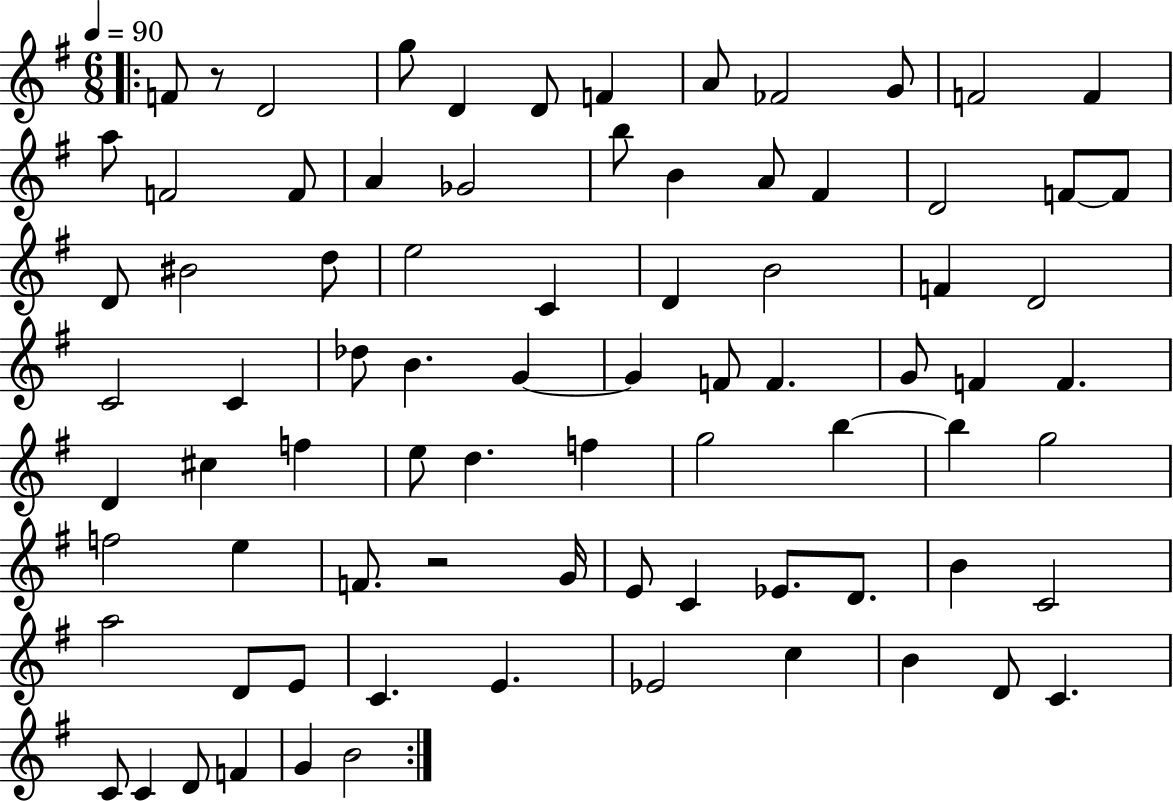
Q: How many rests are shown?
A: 2